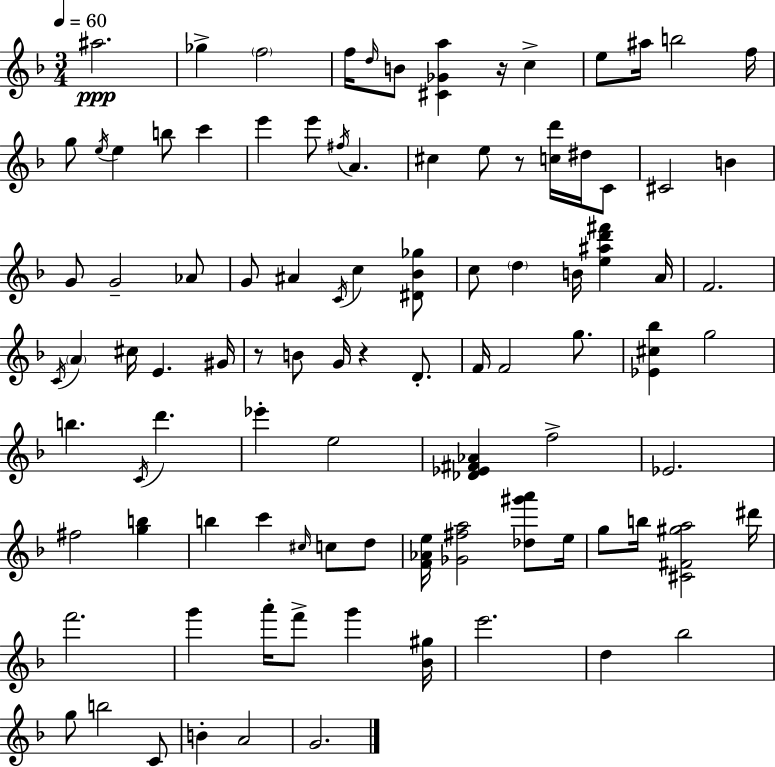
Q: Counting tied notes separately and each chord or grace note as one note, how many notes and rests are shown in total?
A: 97